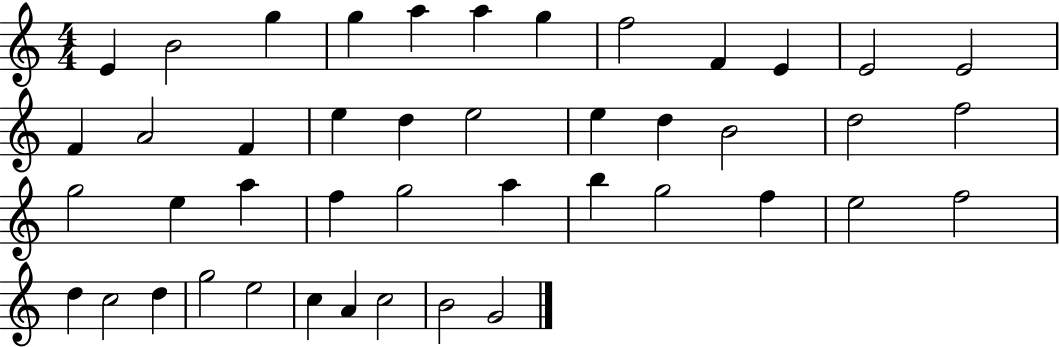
E4/q B4/h G5/q G5/q A5/q A5/q G5/q F5/h F4/q E4/q E4/h E4/h F4/q A4/h F4/q E5/q D5/q E5/h E5/q D5/q B4/h D5/h F5/h G5/h E5/q A5/q F5/q G5/h A5/q B5/q G5/h F5/q E5/h F5/h D5/q C5/h D5/q G5/h E5/h C5/q A4/q C5/h B4/h G4/h